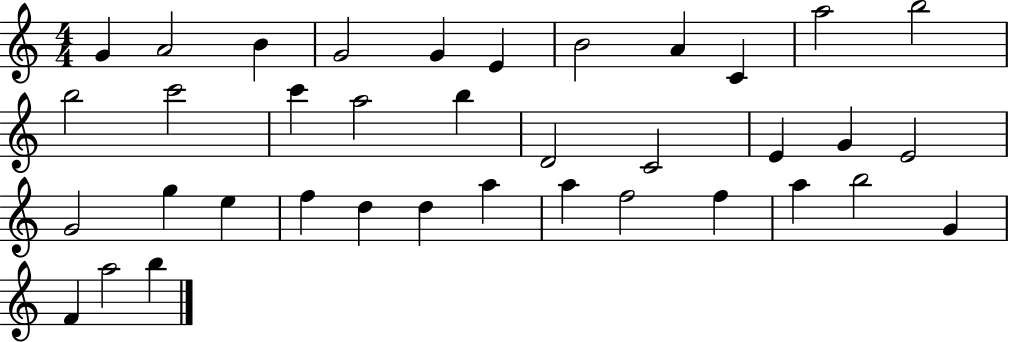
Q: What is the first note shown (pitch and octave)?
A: G4